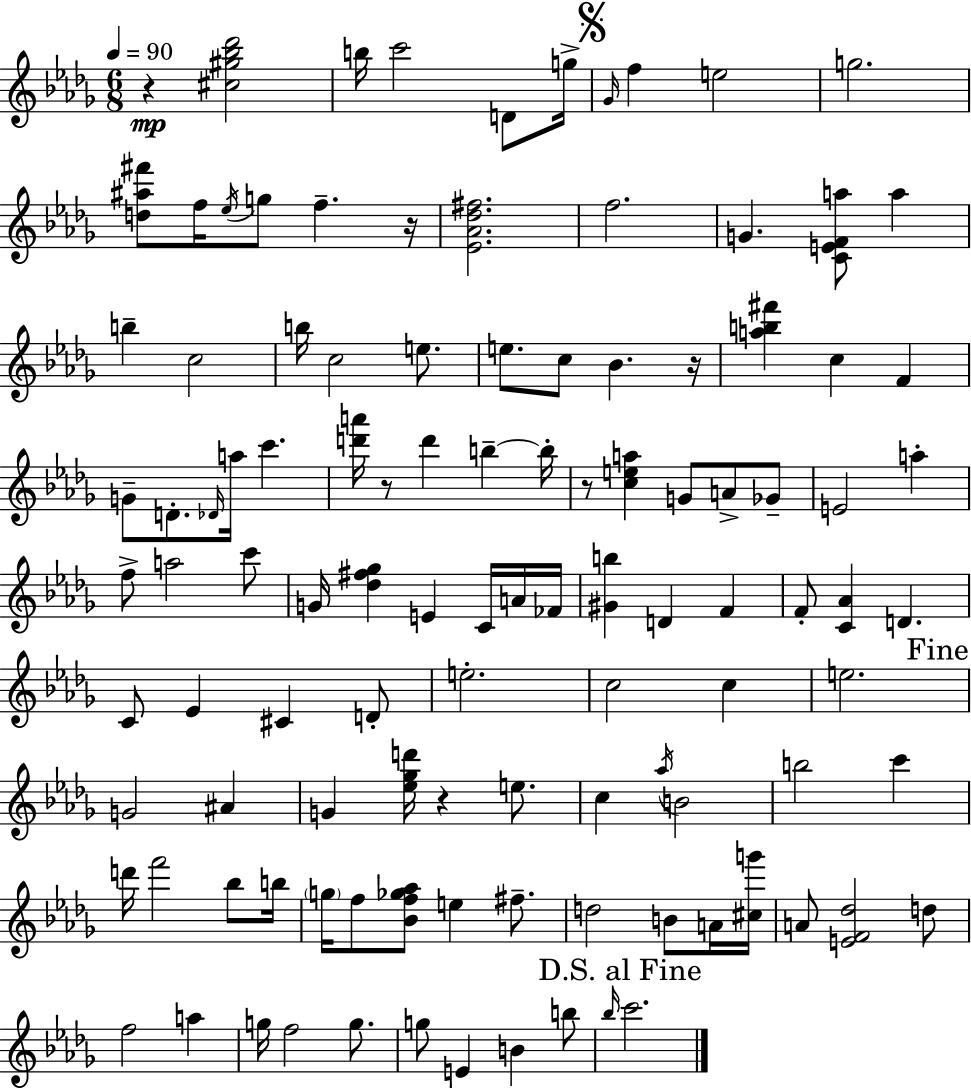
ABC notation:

X:1
T:
M:6/8
L:1/8
Q:1/4=90
K:Bbm
!mp!z2 [^c^gbd']4 | =b/2 c'4 =D !accent!=g/2 !segno!| {G/2} f2 =e4 | =g6 |
[=d^a^f'] =f/2 {/e/2} =g !tenuto!=f3 z/2 | [EAd^f]6 | f6 | =G3 [C=EF=a] =a2 |
!tenuto!=b2 c4 | =b/2 c4 =e3/2 | =e3/2 c B3 z/2 | [=a=b^f']2 c2 =F2 |
!tenuto!=G .=D3/2 {_D/2} =a/2 c'3 | [=d'=a']/2 z =d'2 !tenuto!=b2- .=b/2 | z [c=e=a]2 =G !accent!=A !tenuto!_G | =E4 .=a2 |
!accent!f =a4 c' | =G/2 [d^f_g]2 =E2 C/2 =A/2 _F/2 | [^G=b]2 =D2 F2 | .F [CA]2 =D3 |
C E2 ^C2 .=D | .=e6 | c4 c2 | =e6 "^Fine"|
=G4 ^A2 | =G2 [e_g=d']/2 z2 =e3/2 | c2 {/a/2} =B4 | =b4 c'2 |
=d'/2 f'4 b =b/2 | =g/2 f [Bf_ga] =e2 !tenuto!^f3/2 | =d4 =B =A/2 [^c=g']/2 | =A [=EFd]4 =d |
f4 =a2 | =g/2 f4 =g3/2 | =g =E2 =B2 =b | {b/2} c'6 "^D.S. al Fine"|]